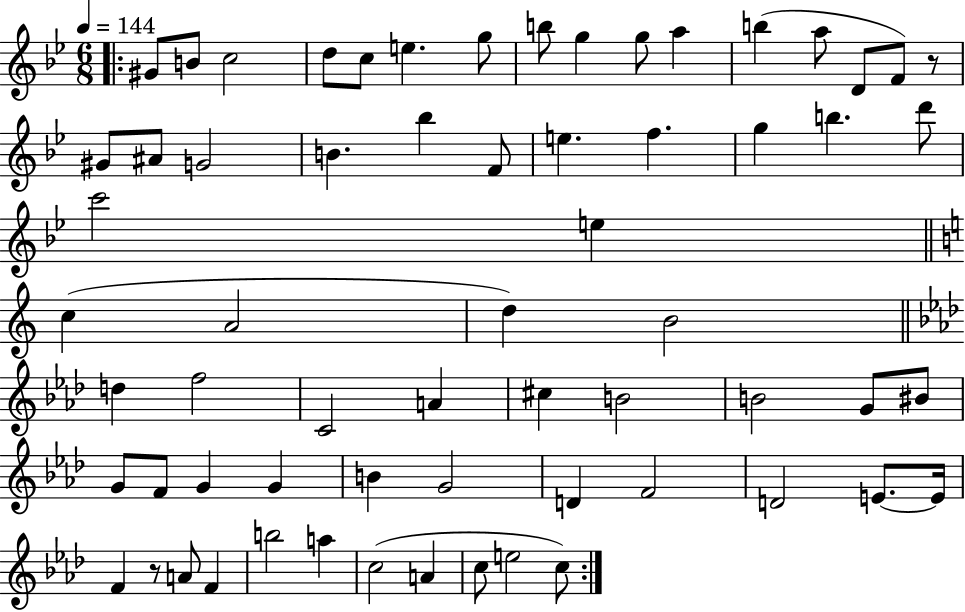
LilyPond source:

{
  \clef treble
  \numericTimeSignature
  \time 6/8
  \key bes \major
  \tempo 4 = 144
  \repeat volta 2 { \bar ".|:" gis'8 b'8 c''2 | d''8 c''8 e''4. g''8 | b''8 g''4 g''8 a''4 | b''4( a''8 d'8 f'8) r8 | \break gis'8 ais'8 g'2 | b'4. bes''4 f'8 | e''4. f''4. | g''4 b''4. d'''8 | \break c'''2 e''4 | \bar "||" \break \key a \minor c''4( a'2 | d''4) b'2 | \bar "||" \break \key f \minor d''4 f''2 | c'2 a'4 | cis''4 b'2 | b'2 g'8 bis'8 | \break g'8 f'8 g'4 g'4 | b'4 g'2 | d'4 f'2 | d'2 e'8.~ e'16 | \break f'4 r8 a'8 f'4 | b''2 a''4 | c''2( a'4 | c''8 e''2 c''8) | \break }
}